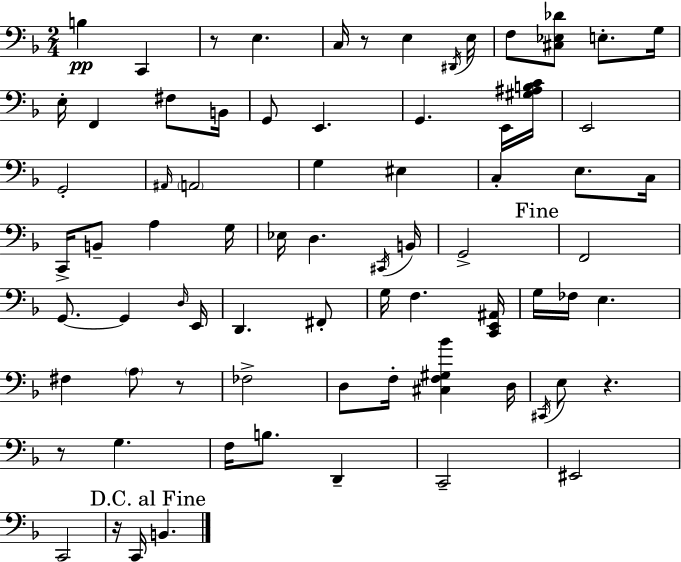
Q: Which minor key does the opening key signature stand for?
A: D minor